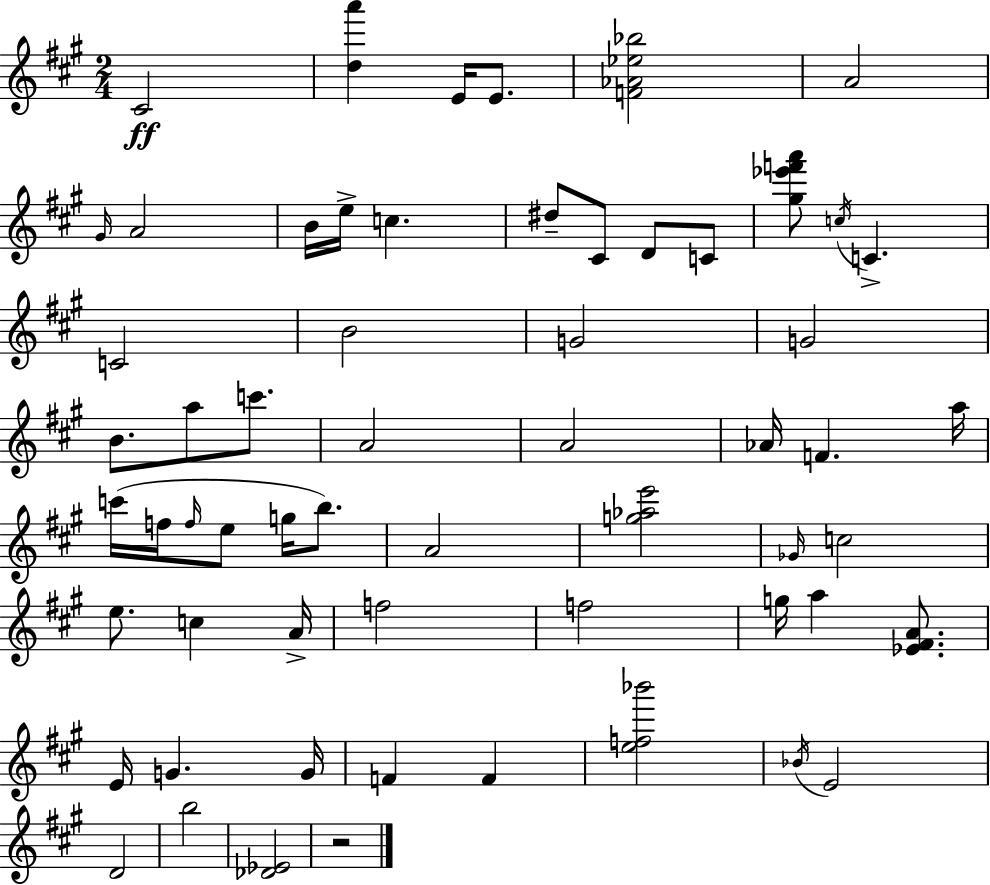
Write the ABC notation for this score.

X:1
T:
M:2/4
L:1/8
K:A
!ff!C4 | [da']2 E/2 E3/2 | [=F_A_e_b]4 | A4 |
{G/2} A4 | B/2 !accent!e/2 =c3 | !tenuto!^d C =D =C | [g_e'=f'a'] {/=c/2} !accent!=C3 |
=C4 | B4 | =G4 | =G4 |
B3/2 a =c'3/2 | A4 | A4 | _A/2 =F3 =a/2 |
(=c'/2 =f/2 {=f/2} e =g/2 b3/2) | A4 | [=g_ae']4 | {_G/2} =c4 |
e3/2 =c2 !accent!A/2 | =f4 | =f4 | =g/2 a2 [_EFA]3/2 |
E/2 =G3 =G/2 | =F2 =F2 | [e=f_b']4 | {/_B/2} E4 |
D4 | b4 | [_D_E]4 | z4 |]